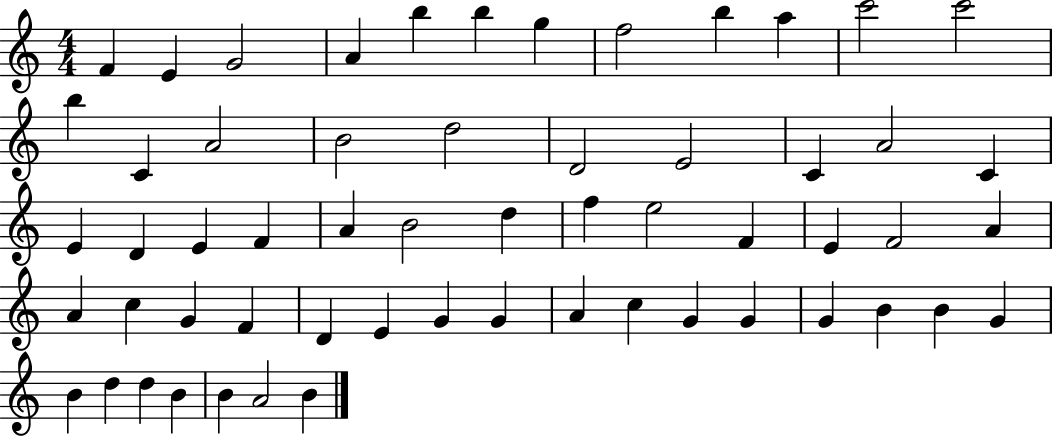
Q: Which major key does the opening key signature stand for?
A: C major